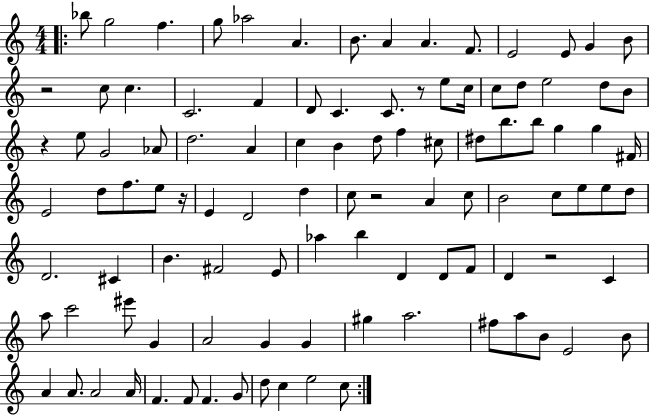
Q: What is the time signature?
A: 4/4